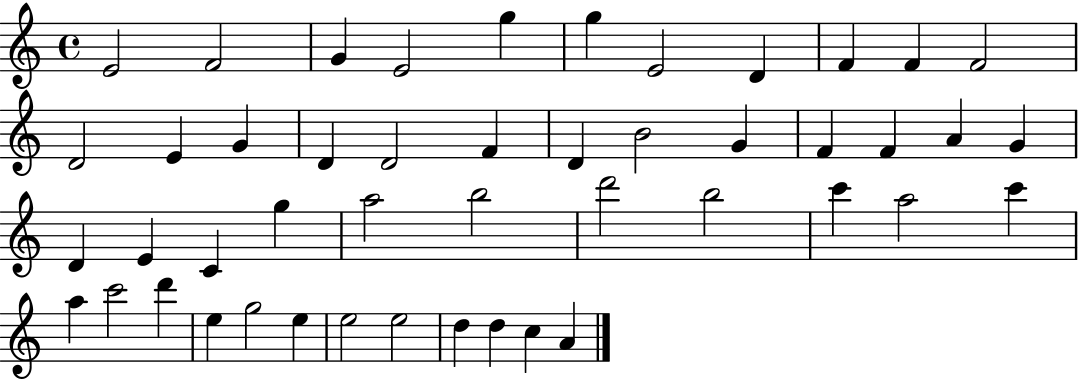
X:1
T:
M:C
L:1/8
K:C
E4 F4 | G2 E4 g2 | g2 E4 D2 | F2 F2 F4 |
D4 E2 G2 | D2 D4 F2 | D2 B4 G2 | F2 F2 A2 G2 |
D2 E2 C2 g2 | a4 b4 | d'4 b4 | c'2 a4 c'2 |
a2 c'4 d'2 | e2 g4 e2 | e4 e4 | d2 d2 c2 A2 |]